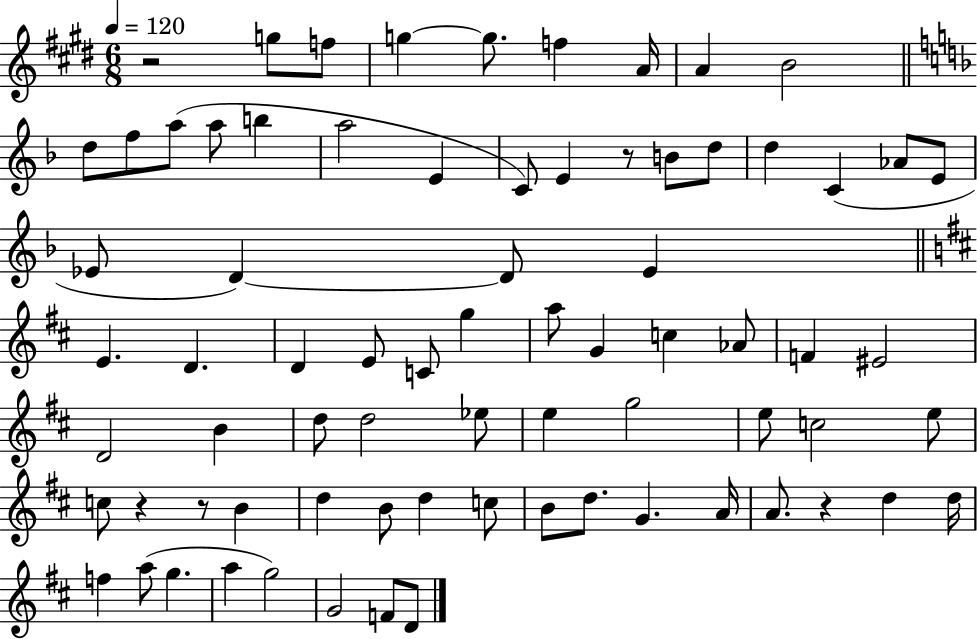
{
  \clef treble
  \numericTimeSignature
  \time 6/8
  \key e \major
  \tempo 4 = 120
  r2 g''8 f''8 | g''4~ g''8. f''4 a'16 | a'4 b'2 | \bar "||" \break \key f \major d''8 f''8 a''8( a''8 b''4 | a''2 e'4 | c'8) e'4 r8 b'8 d''8 | d''4 c'4( aes'8 e'8 | \break ees'8 d'4~) d'8 ees'4 | \bar "||" \break \key b \minor e'4. d'4. | d'4 e'8 c'8 g''4 | a''8 g'4 c''4 aes'8 | f'4 eis'2 | \break d'2 b'4 | d''8 d''2 ees''8 | e''4 g''2 | e''8 c''2 e''8 | \break c''8 r4 r8 b'4 | d''4 b'8 d''4 c''8 | b'8 d''8. g'4. a'16 | a'8. r4 d''4 d''16 | \break f''4 a''8( g''4. | a''4 g''2) | g'2 f'8 d'8 | \bar "|."
}